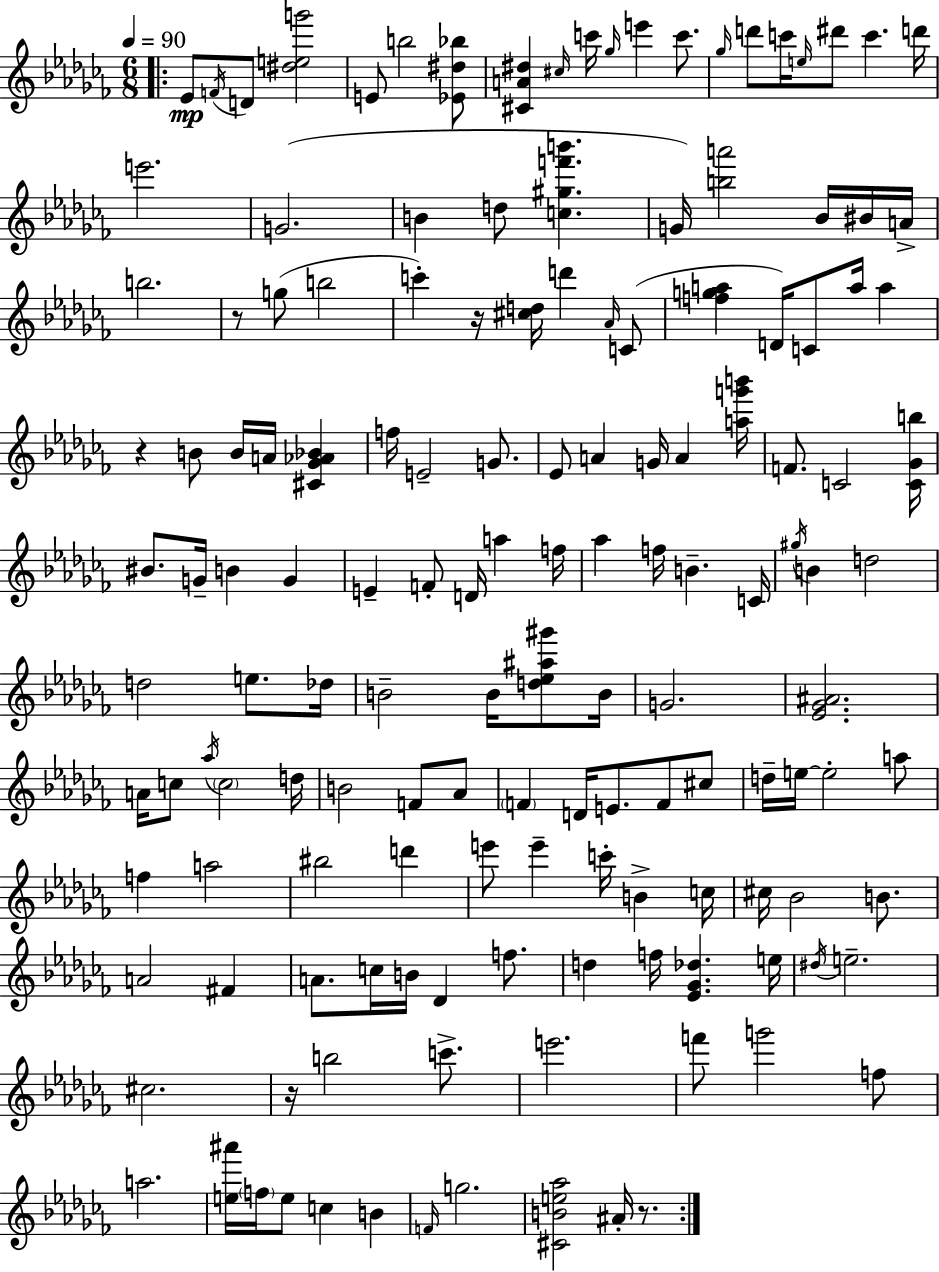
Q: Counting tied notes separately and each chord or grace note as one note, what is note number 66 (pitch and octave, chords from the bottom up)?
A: A5